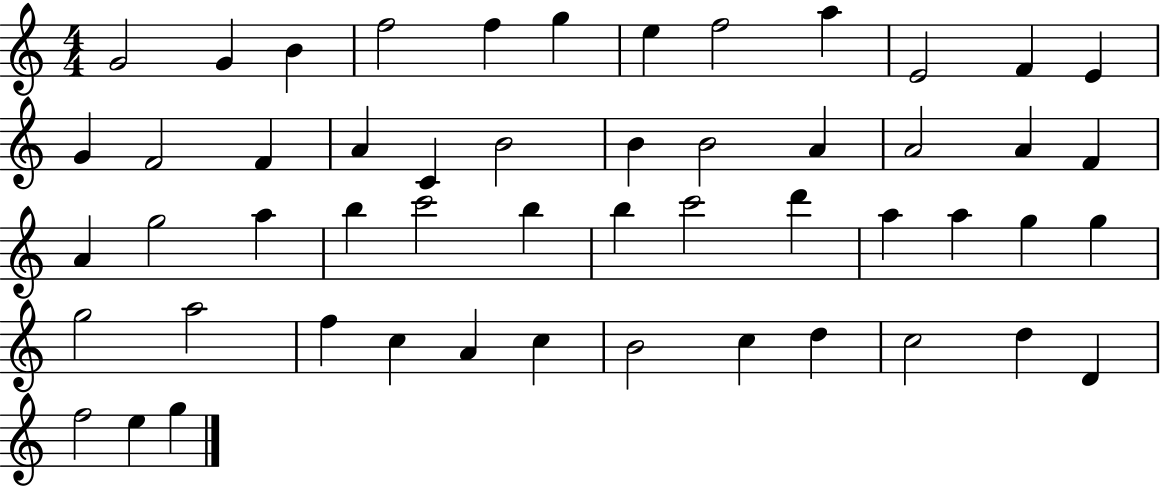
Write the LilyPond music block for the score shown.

{
  \clef treble
  \numericTimeSignature
  \time 4/4
  \key c \major
  g'2 g'4 b'4 | f''2 f''4 g''4 | e''4 f''2 a''4 | e'2 f'4 e'4 | \break g'4 f'2 f'4 | a'4 c'4 b'2 | b'4 b'2 a'4 | a'2 a'4 f'4 | \break a'4 g''2 a''4 | b''4 c'''2 b''4 | b''4 c'''2 d'''4 | a''4 a''4 g''4 g''4 | \break g''2 a''2 | f''4 c''4 a'4 c''4 | b'2 c''4 d''4 | c''2 d''4 d'4 | \break f''2 e''4 g''4 | \bar "|."
}